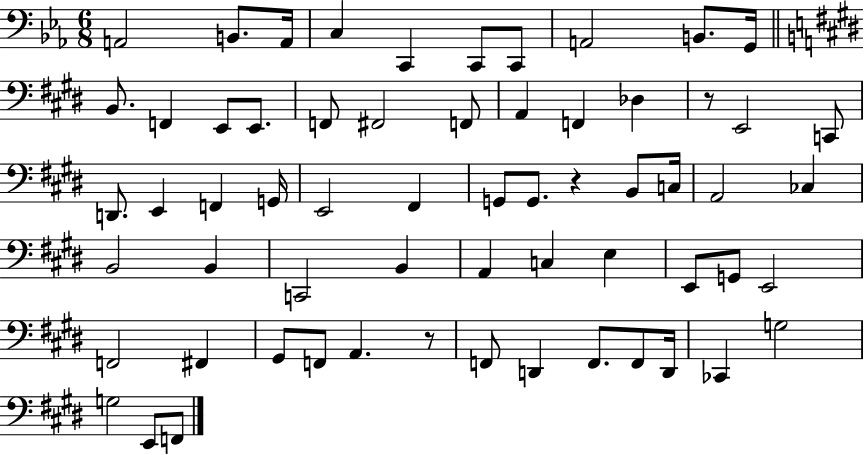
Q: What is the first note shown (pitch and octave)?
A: A2